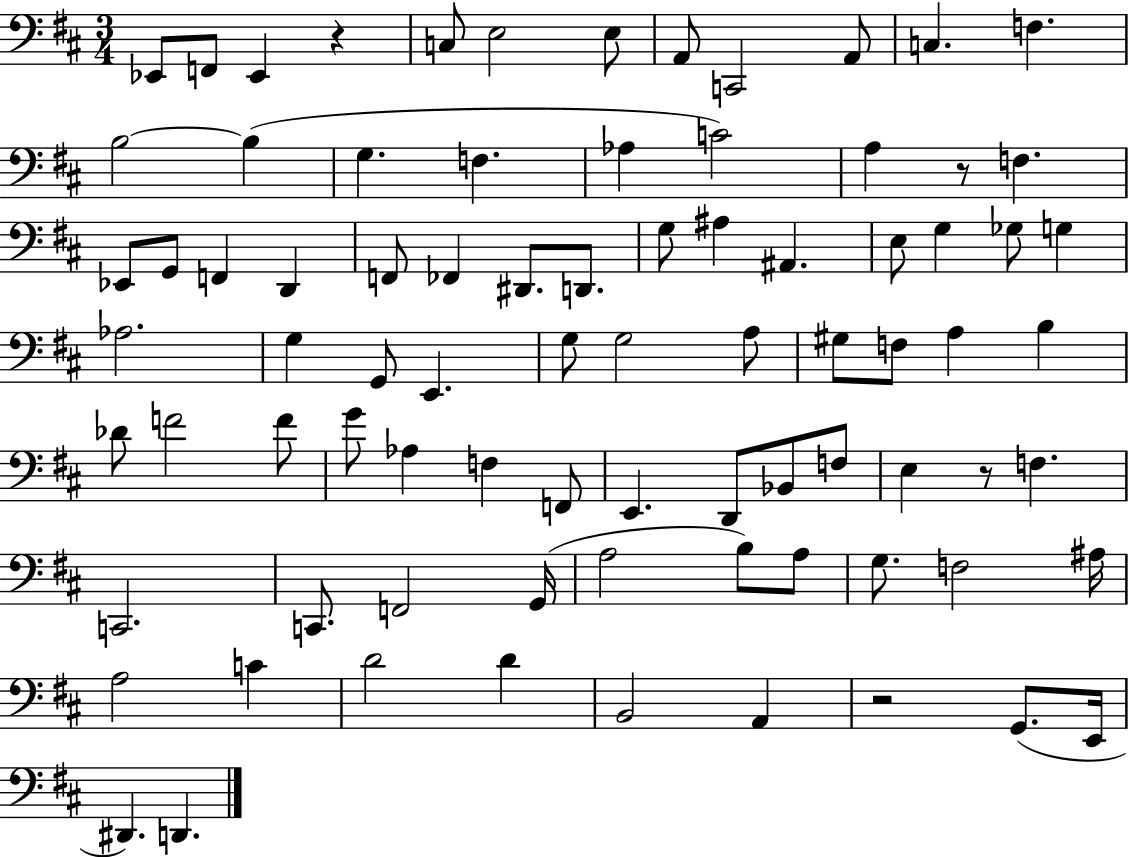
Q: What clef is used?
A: bass